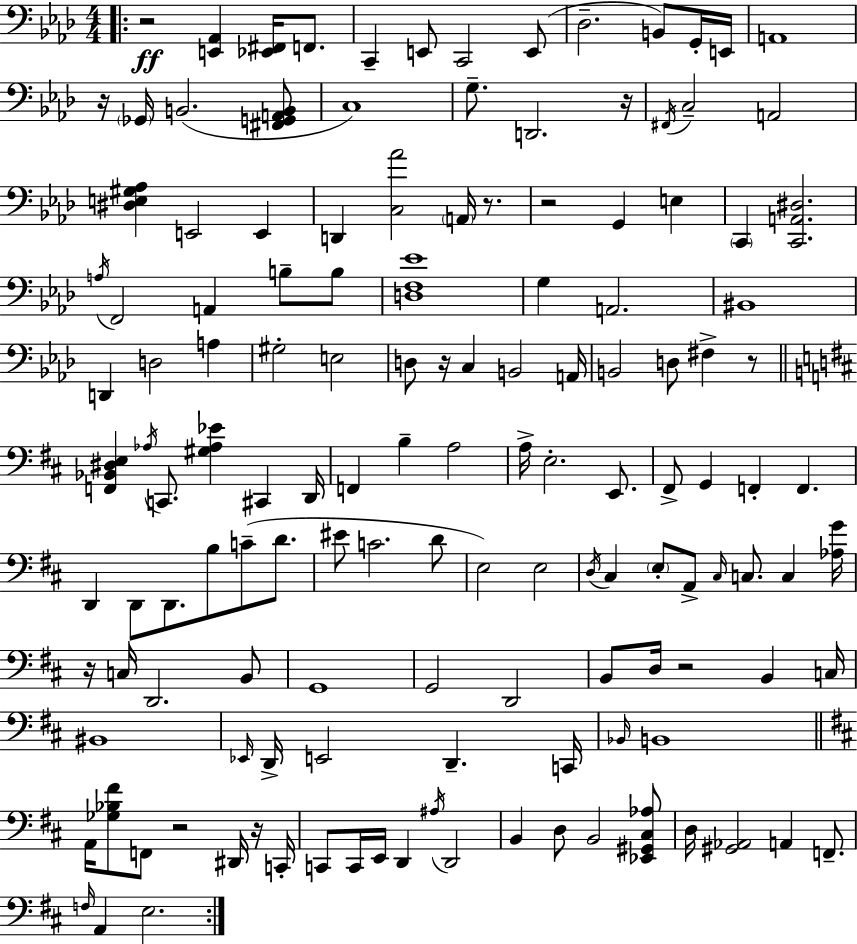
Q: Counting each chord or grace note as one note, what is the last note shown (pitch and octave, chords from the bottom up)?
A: E3